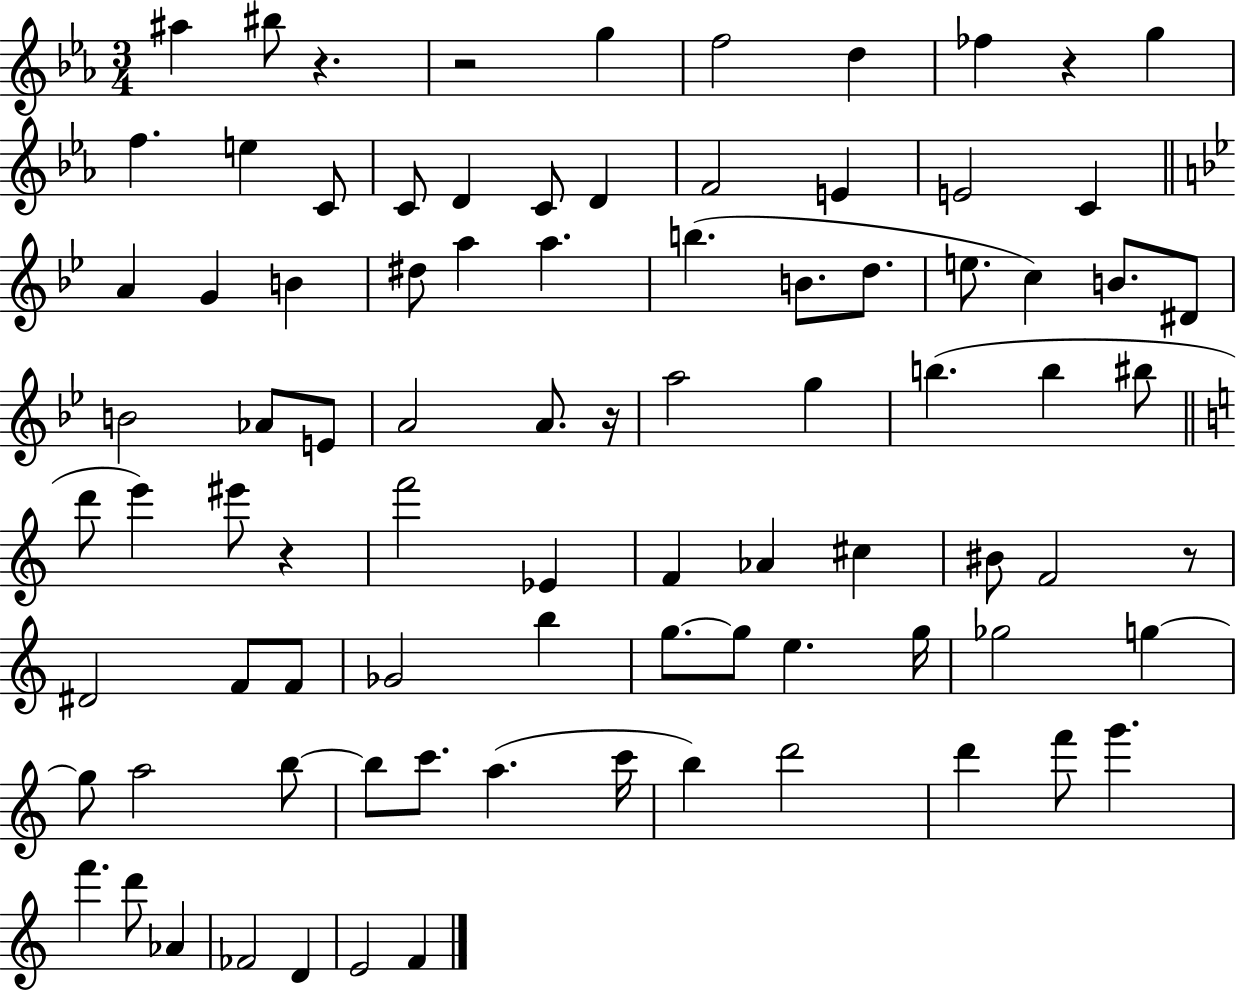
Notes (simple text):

A#5/q B#5/e R/q. R/h G5/q F5/h D5/q Fb5/q R/q G5/q F5/q. E5/q C4/e C4/e D4/q C4/e D4/q F4/h E4/q E4/h C4/q A4/q G4/q B4/q D#5/e A5/q A5/q. B5/q. B4/e. D5/e. E5/e. C5/q B4/e. D#4/e B4/h Ab4/e E4/e A4/h A4/e. R/s A5/h G5/q B5/q. B5/q B#5/e D6/e E6/q E#6/e R/q F6/h Eb4/q F4/q Ab4/q C#5/q B#4/e F4/h R/e D#4/h F4/e F4/e Gb4/h B5/q G5/e. G5/e E5/q. G5/s Gb5/h G5/q G5/e A5/h B5/e B5/e C6/e. A5/q. C6/s B5/q D6/h D6/q F6/e G6/q. F6/q. D6/e Ab4/q Fb4/h D4/q E4/h F4/q